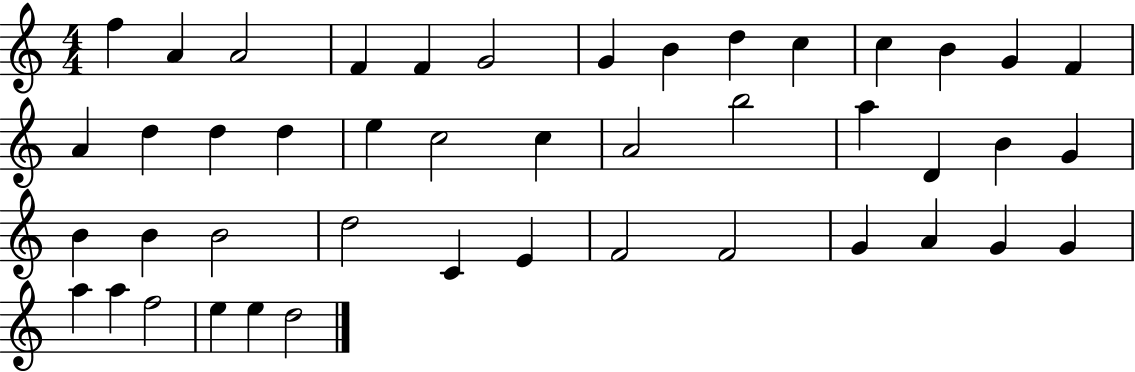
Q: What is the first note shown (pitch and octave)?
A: F5